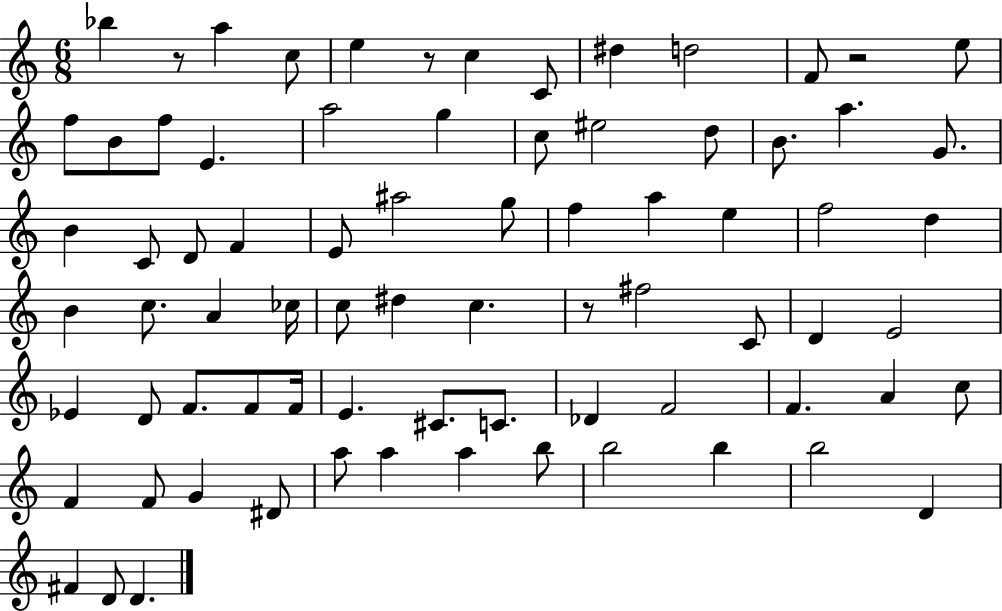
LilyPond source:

{
  \clef treble
  \numericTimeSignature
  \time 6/8
  \key c \major
  bes''4 r8 a''4 c''8 | e''4 r8 c''4 c'8 | dis''4 d''2 | f'8 r2 e''8 | \break f''8 b'8 f''8 e'4. | a''2 g''4 | c''8 eis''2 d''8 | b'8. a''4. g'8. | \break b'4 c'8 d'8 f'4 | e'8 ais''2 g''8 | f''4 a''4 e''4 | f''2 d''4 | \break b'4 c''8. a'4 ces''16 | c''8 dis''4 c''4. | r8 fis''2 c'8 | d'4 e'2 | \break ees'4 d'8 f'8. f'8 f'16 | e'4. cis'8. c'8. | des'4 f'2 | f'4. a'4 c''8 | \break f'4 f'8 g'4 dis'8 | a''8 a''4 a''4 b''8 | b''2 b''4 | b''2 d'4 | \break fis'4 d'8 d'4. | \bar "|."
}